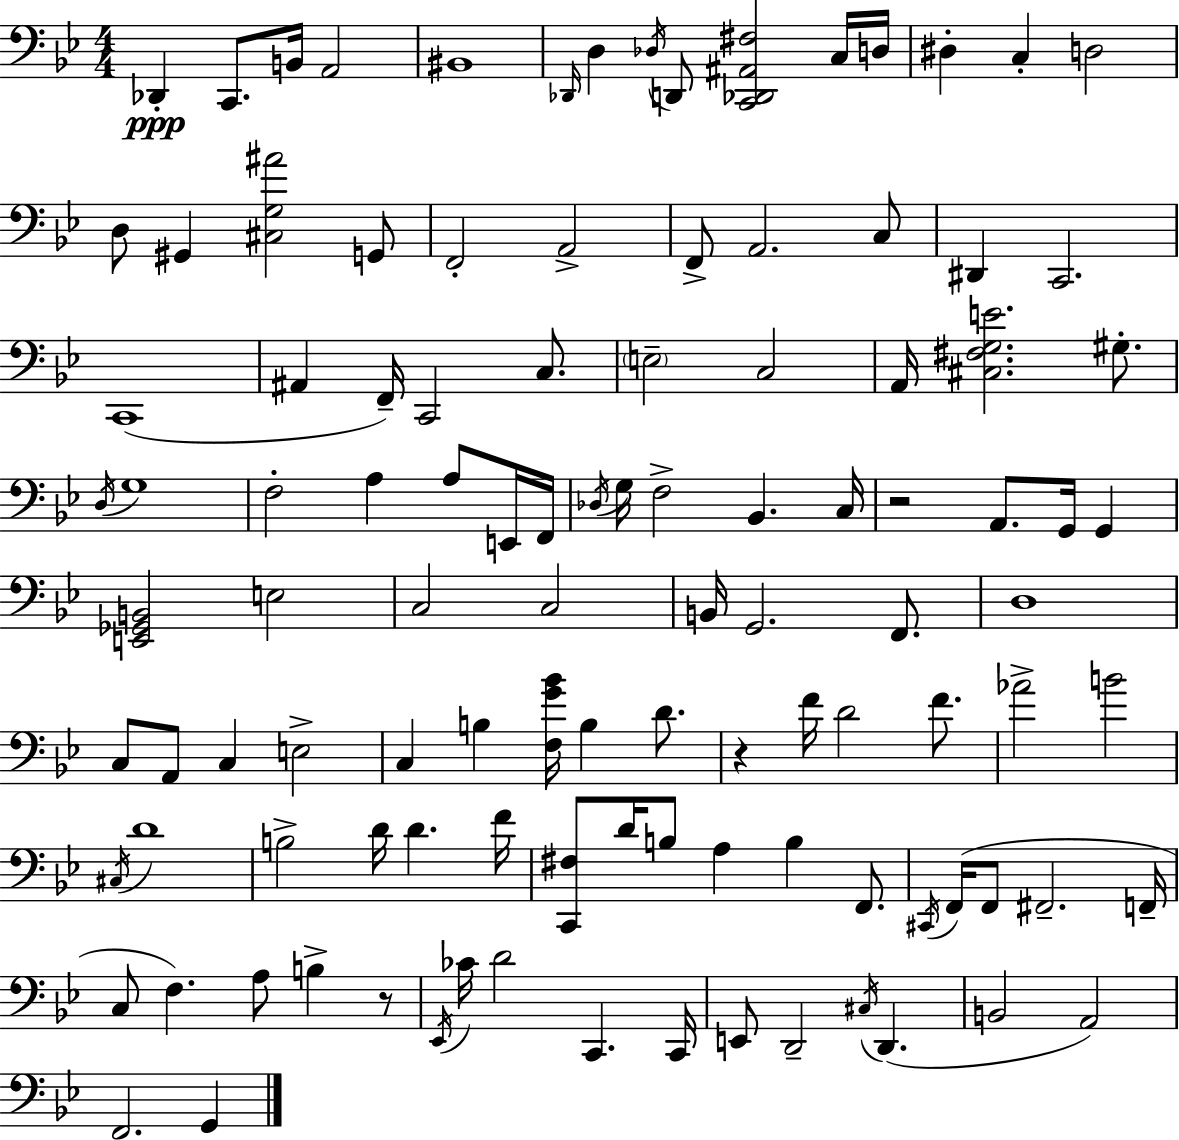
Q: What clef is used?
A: bass